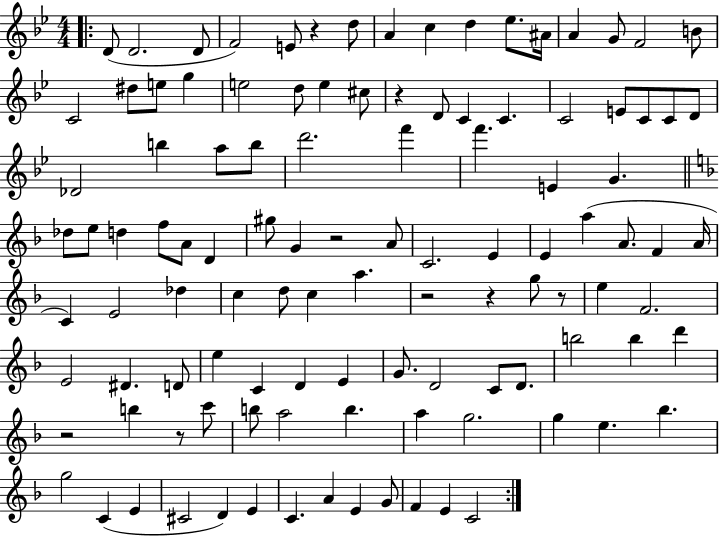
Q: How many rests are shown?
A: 8